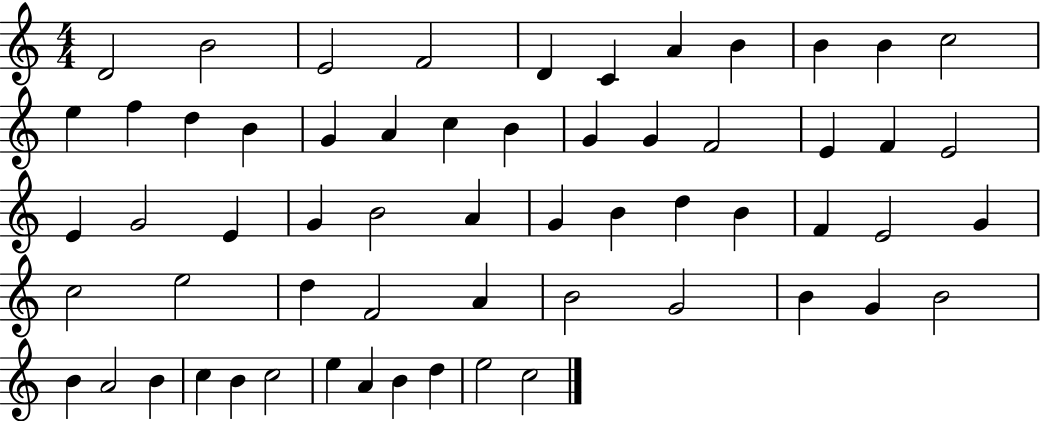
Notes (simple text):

D4/h B4/h E4/h F4/h D4/q C4/q A4/q B4/q B4/q B4/q C5/h E5/q F5/q D5/q B4/q G4/q A4/q C5/q B4/q G4/q G4/q F4/h E4/q F4/q E4/h E4/q G4/h E4/q G4/q B4/h A4/q G4/q B4/q D5/q B4/q F4/q E4/h G4/q C5/h E5/h D5/q F4/h A4/q B4/h G4/h B4/q G4/q B4/h B4/q A4/h B4/q C5/q B4/q C5/h E5/q A4/q B4/q D5/q E5/h C5/h